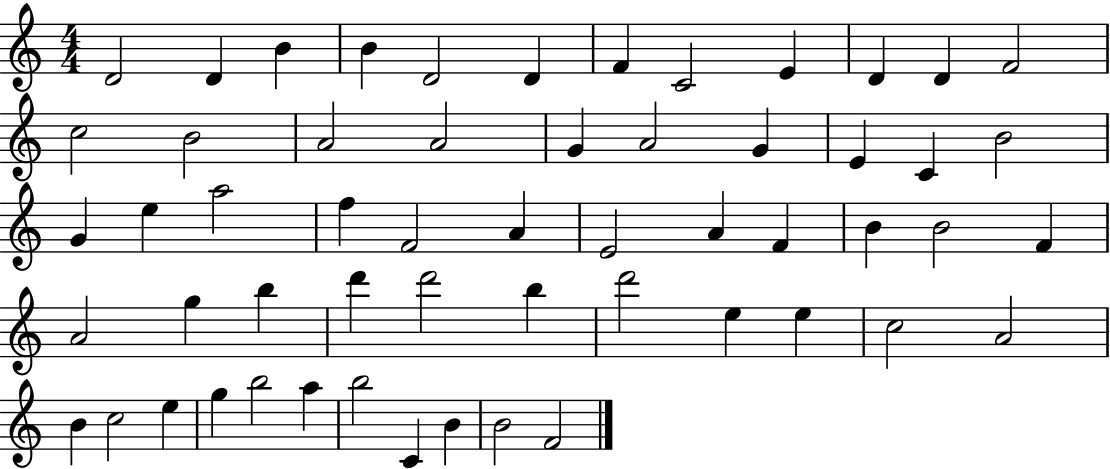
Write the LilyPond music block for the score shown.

{
  \clef treble
  \numericTimeSignature
  \time 4/4
  \key c \major
  d'2 d'4 b'4 | b'4 d'2 d'4 | f'4 c'2 e'4 | d'4 d'4 f'2 | \break c''2 b'2 | a'2 a'2 | g'4 a'2 g'4 | e'4 c'4 b'2 | \break g'4 e''4 a''2 | f''4 f'2 a'4 | e'2 a'4 f'4 | b'4 b'2 f'4 | \break a'2 g''4 b''4 | d'''4 d'''2 b''4 | d'''2 e''4 e''4 | c''2 a'2 | \break b'4 c''2 e''4 | g''4 b''2 a''4 | b''2 c'4 b'4 | b'2 f'2 | \break \bar "|."
}